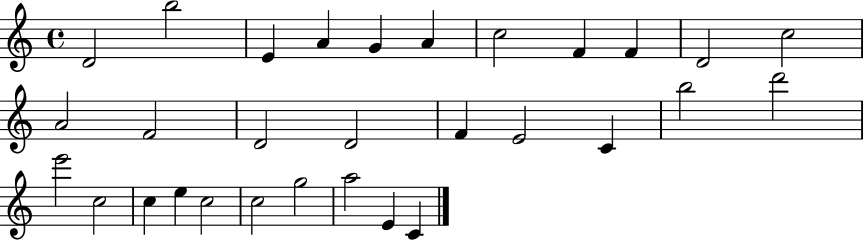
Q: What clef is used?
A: treble